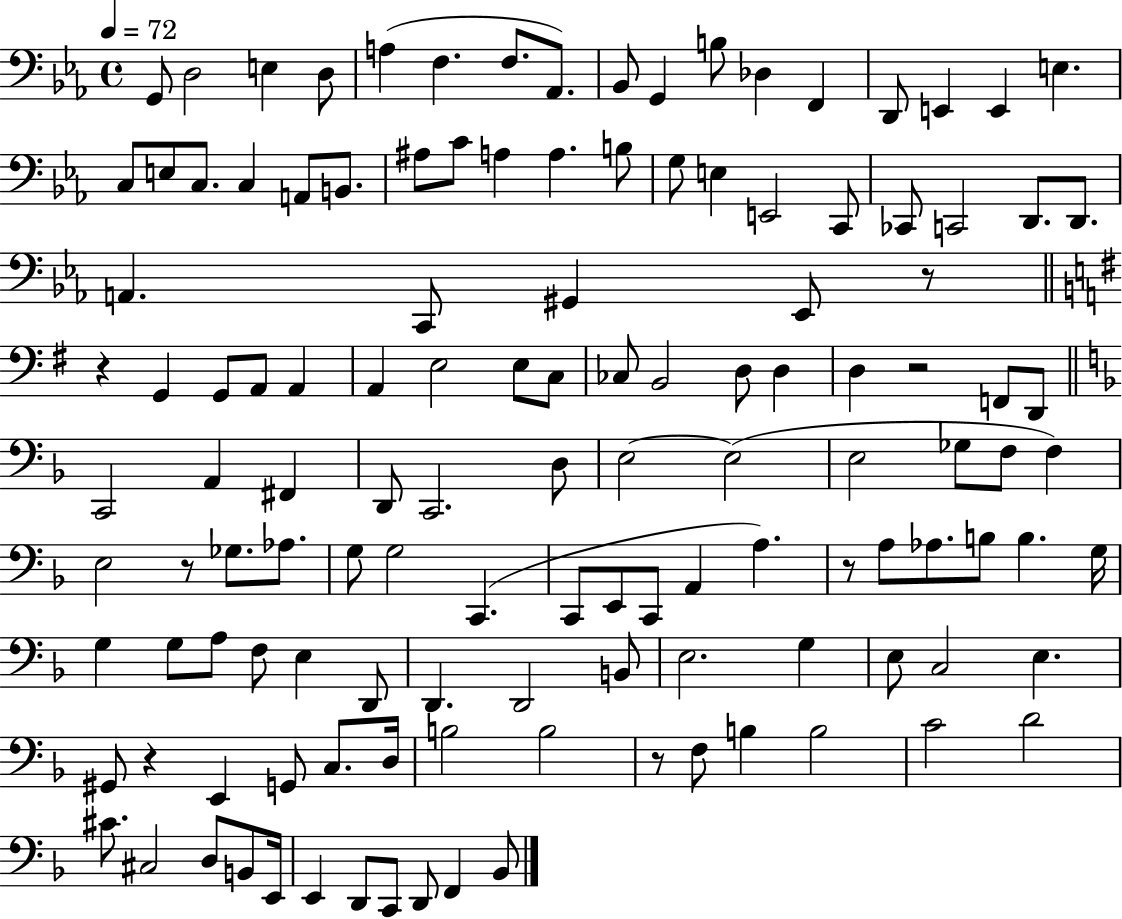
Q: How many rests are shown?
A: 7